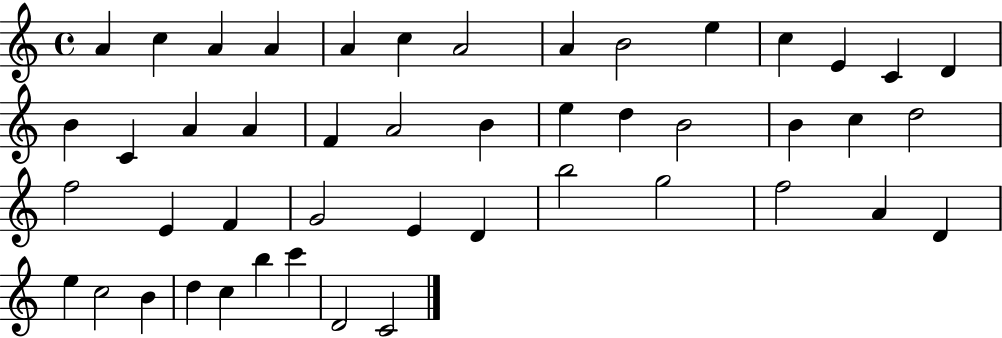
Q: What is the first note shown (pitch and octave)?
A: A4